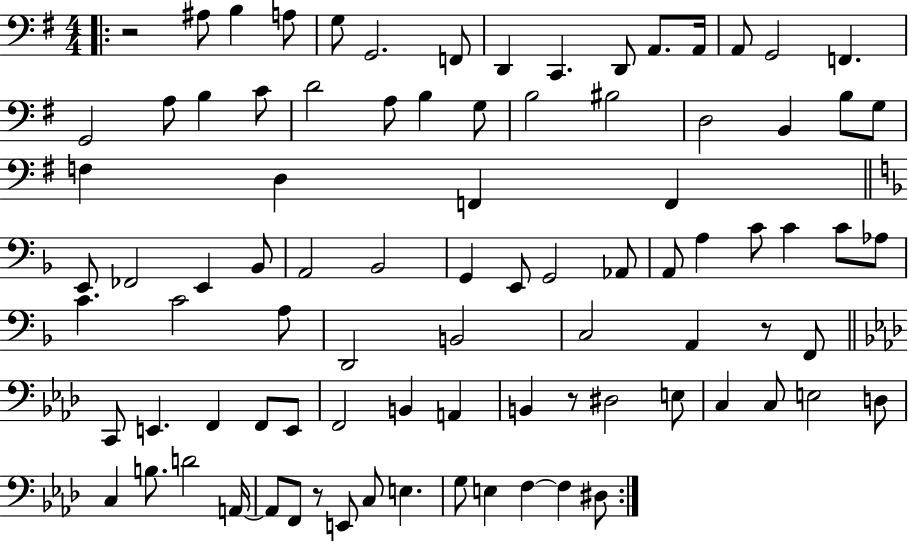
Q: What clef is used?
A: bass